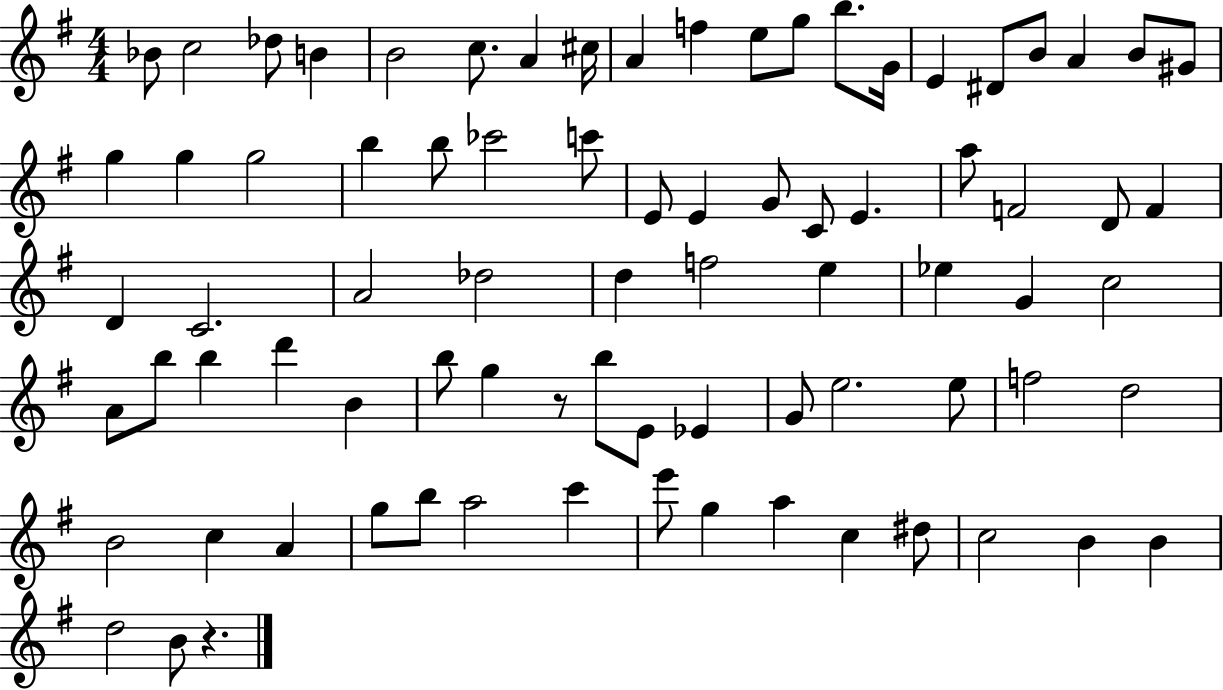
Bb4/e C5/h Db5/e B4/q B4/h C5/e. A4/q C#5/s A4/q F5/q E5/e G5/e B5/e. G4/s E4/q D#4/e B4/e A4/q B4/e G#4/e G5/q G5/q G5/h B5/q B5/e Cb6/h C6/e E4/e E4/q G4/e C4/e E4/q. A5/e F4/h D4/e F4/q D4/q C4/h. A4/h Db5/h D5/q F5/h E5/q Eb5/q G4/q C5/h A4/e B5/e B5/q D6/q B4/q B5/e G5/q R/e B5/e E4/e Eb4/q G4/e E5/h. E5/e F5/h D5/h B4/h C5/q A4/q G5/e B5/e A5/h C6/q E6/e G5/q A5/q C5/q D#5/e C5/h B4/q B4/q D5/h B4/e R/q.